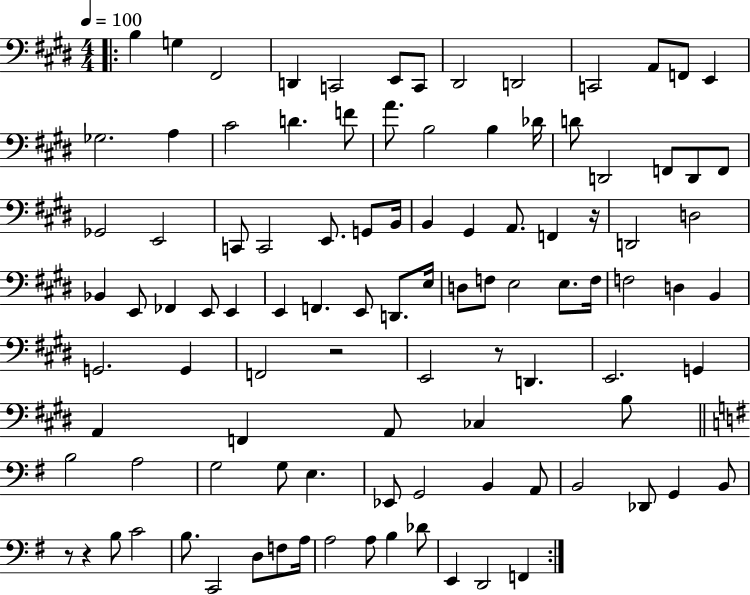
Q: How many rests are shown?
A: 5